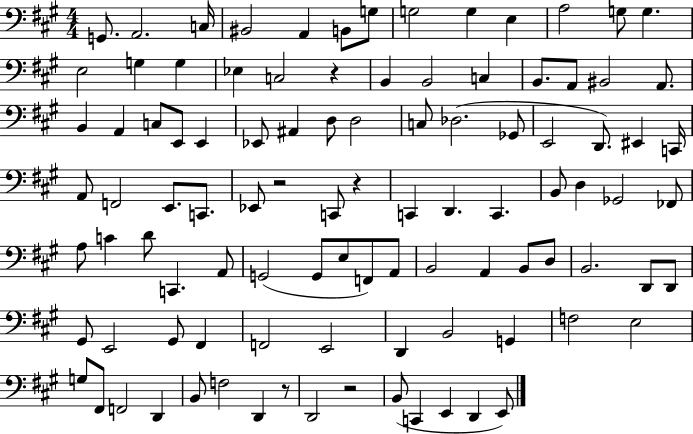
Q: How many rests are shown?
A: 5